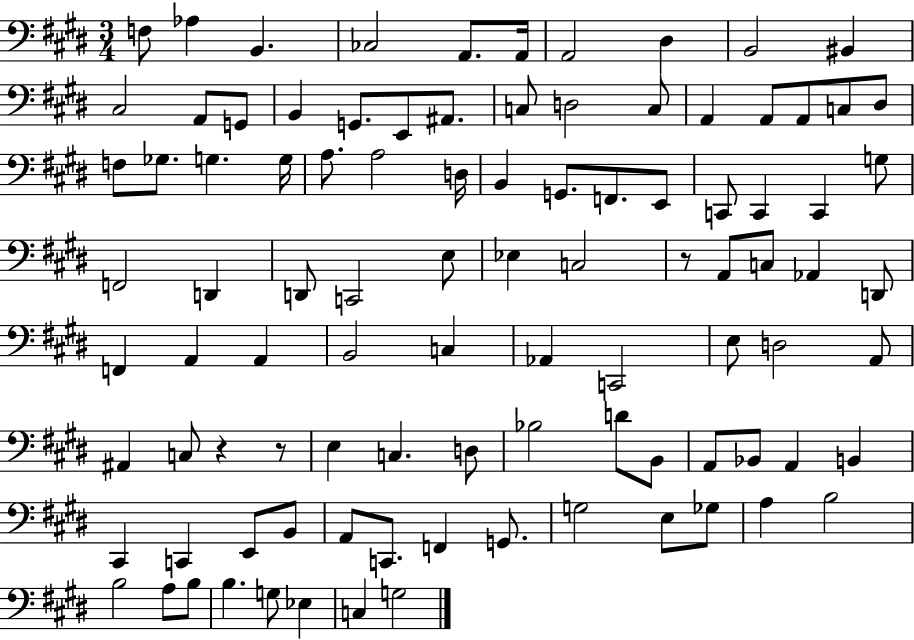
F3/e Ab3/q B2/q. Cb3/h A2/e. A2/s A2/h D#3/q B2/h B#2/q C#3/h A2/e G2/e B2/q G2/e. E2/e A#2/e. C3/e D3/h C3/e A2/q A2/e A2/e C3/e D#3/e F3/e Gb3/e. G3/q. G3/s A3/e. A3/h D3/s B2/q G2/e. F2/e. E2/e C2/e C2/q C2/q G3/e F2/h D2/q D2/e C2/h E3/e Eb3/q C3/h R/e A2/e C3/e Ab2/q D2/e F2/q A2/q A2/q B2/h C3/q Ab2/q C2/h E3/e D3/h A2/e A#2/q C3/e R/q R/e E3/q C3/q. D3/e Bb3/h D4/e B2/e A2/e Bb2/e A2/q B2/q C#2/q C2/q E2/e B2/e A2/e C2/e. F2/q G2/e. G3/h E3/e Gb3/e A3/q B3/h B3/h A3/e B3/e B3/q. G3/e Eb3/q C3/q G3/h